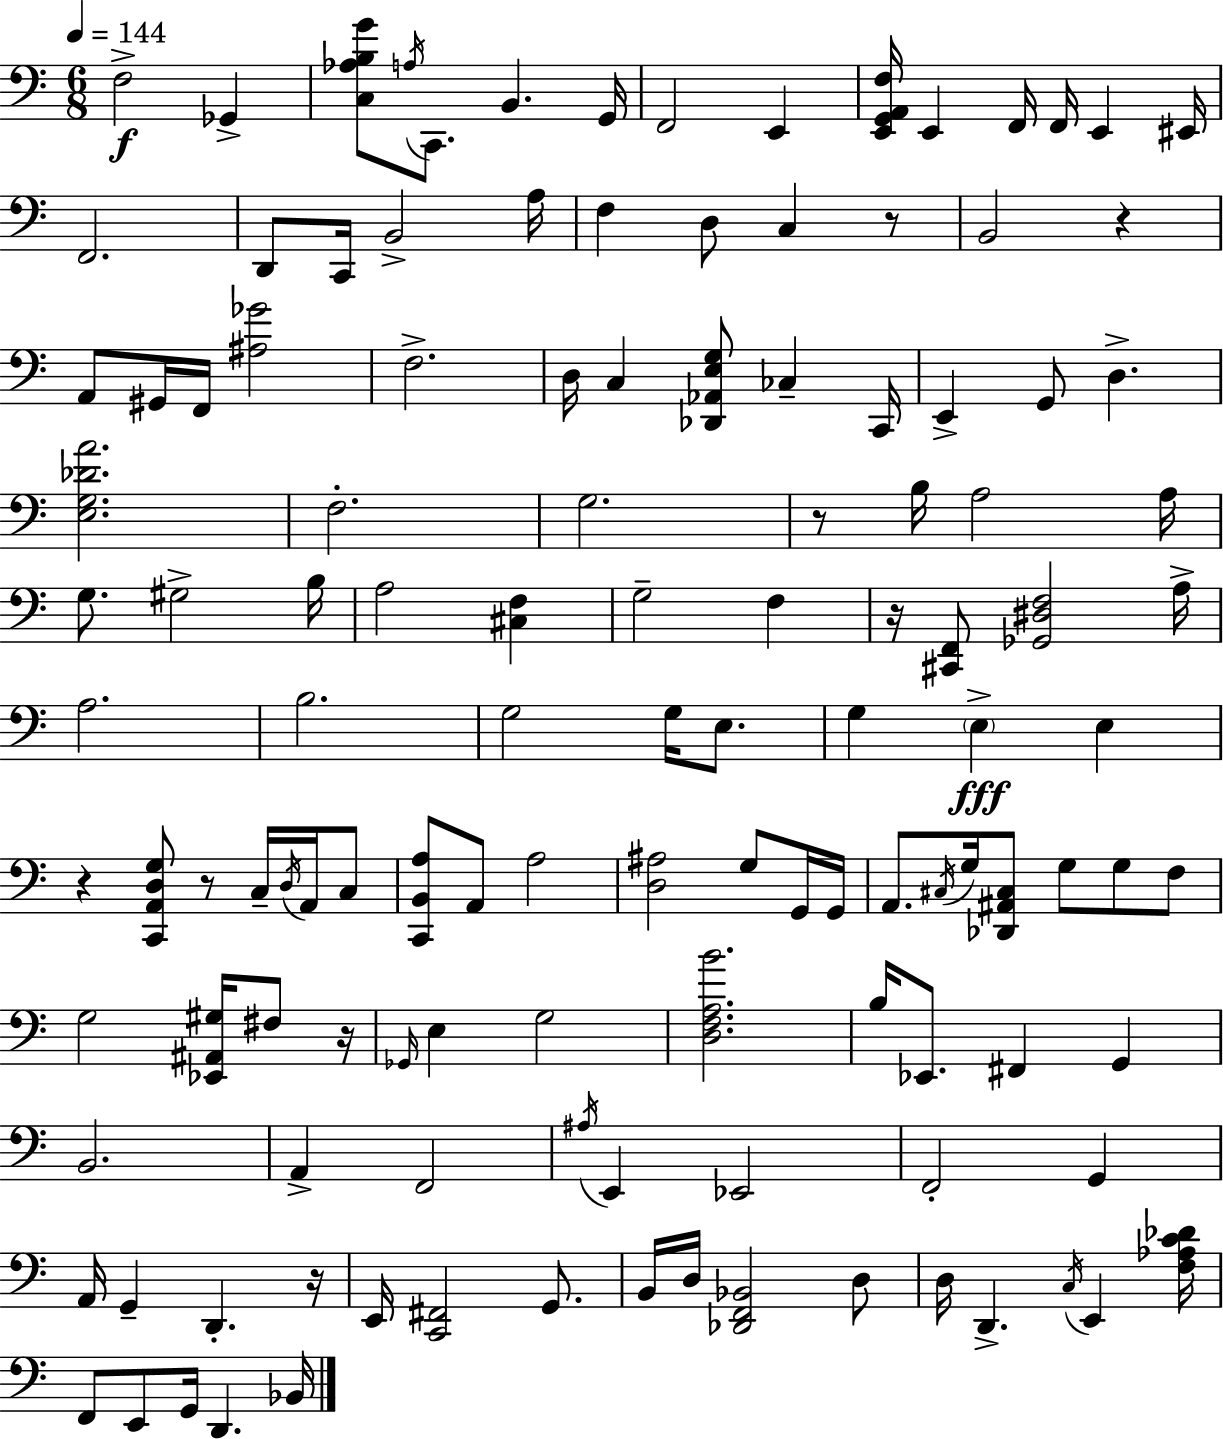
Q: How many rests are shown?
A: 8